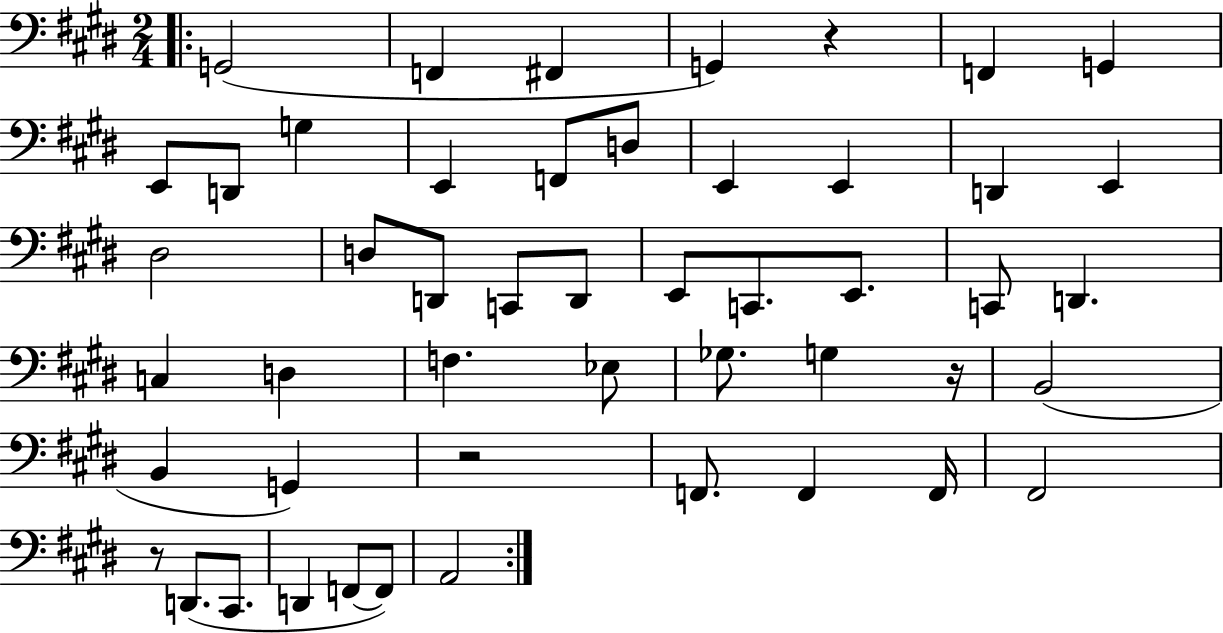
G2/h F2/q F#2/q G2/q R/q F2/q G2/q E2/e D2/e G3/q E2/q F2/e D3/e E2/q E2/q D2/q E2/q D#3/h D3/e D2/e C2/e D2/e E2/e C2/e. E2/e. C2/e D2/q. C3/q D3/q F3/q. Eb3/e Gb3/e. G3/q R/s B2/h B2/q G2/q R/h F2/e. F2/q F2/s F#2/h R/e D2/e. C#2/e. D2/q F2/e F2/e A2/h